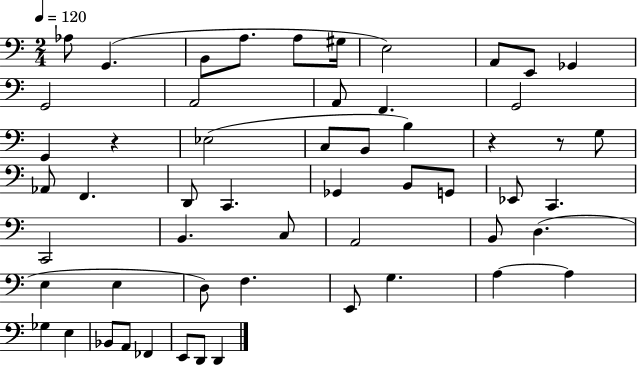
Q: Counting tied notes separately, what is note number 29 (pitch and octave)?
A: Eb2